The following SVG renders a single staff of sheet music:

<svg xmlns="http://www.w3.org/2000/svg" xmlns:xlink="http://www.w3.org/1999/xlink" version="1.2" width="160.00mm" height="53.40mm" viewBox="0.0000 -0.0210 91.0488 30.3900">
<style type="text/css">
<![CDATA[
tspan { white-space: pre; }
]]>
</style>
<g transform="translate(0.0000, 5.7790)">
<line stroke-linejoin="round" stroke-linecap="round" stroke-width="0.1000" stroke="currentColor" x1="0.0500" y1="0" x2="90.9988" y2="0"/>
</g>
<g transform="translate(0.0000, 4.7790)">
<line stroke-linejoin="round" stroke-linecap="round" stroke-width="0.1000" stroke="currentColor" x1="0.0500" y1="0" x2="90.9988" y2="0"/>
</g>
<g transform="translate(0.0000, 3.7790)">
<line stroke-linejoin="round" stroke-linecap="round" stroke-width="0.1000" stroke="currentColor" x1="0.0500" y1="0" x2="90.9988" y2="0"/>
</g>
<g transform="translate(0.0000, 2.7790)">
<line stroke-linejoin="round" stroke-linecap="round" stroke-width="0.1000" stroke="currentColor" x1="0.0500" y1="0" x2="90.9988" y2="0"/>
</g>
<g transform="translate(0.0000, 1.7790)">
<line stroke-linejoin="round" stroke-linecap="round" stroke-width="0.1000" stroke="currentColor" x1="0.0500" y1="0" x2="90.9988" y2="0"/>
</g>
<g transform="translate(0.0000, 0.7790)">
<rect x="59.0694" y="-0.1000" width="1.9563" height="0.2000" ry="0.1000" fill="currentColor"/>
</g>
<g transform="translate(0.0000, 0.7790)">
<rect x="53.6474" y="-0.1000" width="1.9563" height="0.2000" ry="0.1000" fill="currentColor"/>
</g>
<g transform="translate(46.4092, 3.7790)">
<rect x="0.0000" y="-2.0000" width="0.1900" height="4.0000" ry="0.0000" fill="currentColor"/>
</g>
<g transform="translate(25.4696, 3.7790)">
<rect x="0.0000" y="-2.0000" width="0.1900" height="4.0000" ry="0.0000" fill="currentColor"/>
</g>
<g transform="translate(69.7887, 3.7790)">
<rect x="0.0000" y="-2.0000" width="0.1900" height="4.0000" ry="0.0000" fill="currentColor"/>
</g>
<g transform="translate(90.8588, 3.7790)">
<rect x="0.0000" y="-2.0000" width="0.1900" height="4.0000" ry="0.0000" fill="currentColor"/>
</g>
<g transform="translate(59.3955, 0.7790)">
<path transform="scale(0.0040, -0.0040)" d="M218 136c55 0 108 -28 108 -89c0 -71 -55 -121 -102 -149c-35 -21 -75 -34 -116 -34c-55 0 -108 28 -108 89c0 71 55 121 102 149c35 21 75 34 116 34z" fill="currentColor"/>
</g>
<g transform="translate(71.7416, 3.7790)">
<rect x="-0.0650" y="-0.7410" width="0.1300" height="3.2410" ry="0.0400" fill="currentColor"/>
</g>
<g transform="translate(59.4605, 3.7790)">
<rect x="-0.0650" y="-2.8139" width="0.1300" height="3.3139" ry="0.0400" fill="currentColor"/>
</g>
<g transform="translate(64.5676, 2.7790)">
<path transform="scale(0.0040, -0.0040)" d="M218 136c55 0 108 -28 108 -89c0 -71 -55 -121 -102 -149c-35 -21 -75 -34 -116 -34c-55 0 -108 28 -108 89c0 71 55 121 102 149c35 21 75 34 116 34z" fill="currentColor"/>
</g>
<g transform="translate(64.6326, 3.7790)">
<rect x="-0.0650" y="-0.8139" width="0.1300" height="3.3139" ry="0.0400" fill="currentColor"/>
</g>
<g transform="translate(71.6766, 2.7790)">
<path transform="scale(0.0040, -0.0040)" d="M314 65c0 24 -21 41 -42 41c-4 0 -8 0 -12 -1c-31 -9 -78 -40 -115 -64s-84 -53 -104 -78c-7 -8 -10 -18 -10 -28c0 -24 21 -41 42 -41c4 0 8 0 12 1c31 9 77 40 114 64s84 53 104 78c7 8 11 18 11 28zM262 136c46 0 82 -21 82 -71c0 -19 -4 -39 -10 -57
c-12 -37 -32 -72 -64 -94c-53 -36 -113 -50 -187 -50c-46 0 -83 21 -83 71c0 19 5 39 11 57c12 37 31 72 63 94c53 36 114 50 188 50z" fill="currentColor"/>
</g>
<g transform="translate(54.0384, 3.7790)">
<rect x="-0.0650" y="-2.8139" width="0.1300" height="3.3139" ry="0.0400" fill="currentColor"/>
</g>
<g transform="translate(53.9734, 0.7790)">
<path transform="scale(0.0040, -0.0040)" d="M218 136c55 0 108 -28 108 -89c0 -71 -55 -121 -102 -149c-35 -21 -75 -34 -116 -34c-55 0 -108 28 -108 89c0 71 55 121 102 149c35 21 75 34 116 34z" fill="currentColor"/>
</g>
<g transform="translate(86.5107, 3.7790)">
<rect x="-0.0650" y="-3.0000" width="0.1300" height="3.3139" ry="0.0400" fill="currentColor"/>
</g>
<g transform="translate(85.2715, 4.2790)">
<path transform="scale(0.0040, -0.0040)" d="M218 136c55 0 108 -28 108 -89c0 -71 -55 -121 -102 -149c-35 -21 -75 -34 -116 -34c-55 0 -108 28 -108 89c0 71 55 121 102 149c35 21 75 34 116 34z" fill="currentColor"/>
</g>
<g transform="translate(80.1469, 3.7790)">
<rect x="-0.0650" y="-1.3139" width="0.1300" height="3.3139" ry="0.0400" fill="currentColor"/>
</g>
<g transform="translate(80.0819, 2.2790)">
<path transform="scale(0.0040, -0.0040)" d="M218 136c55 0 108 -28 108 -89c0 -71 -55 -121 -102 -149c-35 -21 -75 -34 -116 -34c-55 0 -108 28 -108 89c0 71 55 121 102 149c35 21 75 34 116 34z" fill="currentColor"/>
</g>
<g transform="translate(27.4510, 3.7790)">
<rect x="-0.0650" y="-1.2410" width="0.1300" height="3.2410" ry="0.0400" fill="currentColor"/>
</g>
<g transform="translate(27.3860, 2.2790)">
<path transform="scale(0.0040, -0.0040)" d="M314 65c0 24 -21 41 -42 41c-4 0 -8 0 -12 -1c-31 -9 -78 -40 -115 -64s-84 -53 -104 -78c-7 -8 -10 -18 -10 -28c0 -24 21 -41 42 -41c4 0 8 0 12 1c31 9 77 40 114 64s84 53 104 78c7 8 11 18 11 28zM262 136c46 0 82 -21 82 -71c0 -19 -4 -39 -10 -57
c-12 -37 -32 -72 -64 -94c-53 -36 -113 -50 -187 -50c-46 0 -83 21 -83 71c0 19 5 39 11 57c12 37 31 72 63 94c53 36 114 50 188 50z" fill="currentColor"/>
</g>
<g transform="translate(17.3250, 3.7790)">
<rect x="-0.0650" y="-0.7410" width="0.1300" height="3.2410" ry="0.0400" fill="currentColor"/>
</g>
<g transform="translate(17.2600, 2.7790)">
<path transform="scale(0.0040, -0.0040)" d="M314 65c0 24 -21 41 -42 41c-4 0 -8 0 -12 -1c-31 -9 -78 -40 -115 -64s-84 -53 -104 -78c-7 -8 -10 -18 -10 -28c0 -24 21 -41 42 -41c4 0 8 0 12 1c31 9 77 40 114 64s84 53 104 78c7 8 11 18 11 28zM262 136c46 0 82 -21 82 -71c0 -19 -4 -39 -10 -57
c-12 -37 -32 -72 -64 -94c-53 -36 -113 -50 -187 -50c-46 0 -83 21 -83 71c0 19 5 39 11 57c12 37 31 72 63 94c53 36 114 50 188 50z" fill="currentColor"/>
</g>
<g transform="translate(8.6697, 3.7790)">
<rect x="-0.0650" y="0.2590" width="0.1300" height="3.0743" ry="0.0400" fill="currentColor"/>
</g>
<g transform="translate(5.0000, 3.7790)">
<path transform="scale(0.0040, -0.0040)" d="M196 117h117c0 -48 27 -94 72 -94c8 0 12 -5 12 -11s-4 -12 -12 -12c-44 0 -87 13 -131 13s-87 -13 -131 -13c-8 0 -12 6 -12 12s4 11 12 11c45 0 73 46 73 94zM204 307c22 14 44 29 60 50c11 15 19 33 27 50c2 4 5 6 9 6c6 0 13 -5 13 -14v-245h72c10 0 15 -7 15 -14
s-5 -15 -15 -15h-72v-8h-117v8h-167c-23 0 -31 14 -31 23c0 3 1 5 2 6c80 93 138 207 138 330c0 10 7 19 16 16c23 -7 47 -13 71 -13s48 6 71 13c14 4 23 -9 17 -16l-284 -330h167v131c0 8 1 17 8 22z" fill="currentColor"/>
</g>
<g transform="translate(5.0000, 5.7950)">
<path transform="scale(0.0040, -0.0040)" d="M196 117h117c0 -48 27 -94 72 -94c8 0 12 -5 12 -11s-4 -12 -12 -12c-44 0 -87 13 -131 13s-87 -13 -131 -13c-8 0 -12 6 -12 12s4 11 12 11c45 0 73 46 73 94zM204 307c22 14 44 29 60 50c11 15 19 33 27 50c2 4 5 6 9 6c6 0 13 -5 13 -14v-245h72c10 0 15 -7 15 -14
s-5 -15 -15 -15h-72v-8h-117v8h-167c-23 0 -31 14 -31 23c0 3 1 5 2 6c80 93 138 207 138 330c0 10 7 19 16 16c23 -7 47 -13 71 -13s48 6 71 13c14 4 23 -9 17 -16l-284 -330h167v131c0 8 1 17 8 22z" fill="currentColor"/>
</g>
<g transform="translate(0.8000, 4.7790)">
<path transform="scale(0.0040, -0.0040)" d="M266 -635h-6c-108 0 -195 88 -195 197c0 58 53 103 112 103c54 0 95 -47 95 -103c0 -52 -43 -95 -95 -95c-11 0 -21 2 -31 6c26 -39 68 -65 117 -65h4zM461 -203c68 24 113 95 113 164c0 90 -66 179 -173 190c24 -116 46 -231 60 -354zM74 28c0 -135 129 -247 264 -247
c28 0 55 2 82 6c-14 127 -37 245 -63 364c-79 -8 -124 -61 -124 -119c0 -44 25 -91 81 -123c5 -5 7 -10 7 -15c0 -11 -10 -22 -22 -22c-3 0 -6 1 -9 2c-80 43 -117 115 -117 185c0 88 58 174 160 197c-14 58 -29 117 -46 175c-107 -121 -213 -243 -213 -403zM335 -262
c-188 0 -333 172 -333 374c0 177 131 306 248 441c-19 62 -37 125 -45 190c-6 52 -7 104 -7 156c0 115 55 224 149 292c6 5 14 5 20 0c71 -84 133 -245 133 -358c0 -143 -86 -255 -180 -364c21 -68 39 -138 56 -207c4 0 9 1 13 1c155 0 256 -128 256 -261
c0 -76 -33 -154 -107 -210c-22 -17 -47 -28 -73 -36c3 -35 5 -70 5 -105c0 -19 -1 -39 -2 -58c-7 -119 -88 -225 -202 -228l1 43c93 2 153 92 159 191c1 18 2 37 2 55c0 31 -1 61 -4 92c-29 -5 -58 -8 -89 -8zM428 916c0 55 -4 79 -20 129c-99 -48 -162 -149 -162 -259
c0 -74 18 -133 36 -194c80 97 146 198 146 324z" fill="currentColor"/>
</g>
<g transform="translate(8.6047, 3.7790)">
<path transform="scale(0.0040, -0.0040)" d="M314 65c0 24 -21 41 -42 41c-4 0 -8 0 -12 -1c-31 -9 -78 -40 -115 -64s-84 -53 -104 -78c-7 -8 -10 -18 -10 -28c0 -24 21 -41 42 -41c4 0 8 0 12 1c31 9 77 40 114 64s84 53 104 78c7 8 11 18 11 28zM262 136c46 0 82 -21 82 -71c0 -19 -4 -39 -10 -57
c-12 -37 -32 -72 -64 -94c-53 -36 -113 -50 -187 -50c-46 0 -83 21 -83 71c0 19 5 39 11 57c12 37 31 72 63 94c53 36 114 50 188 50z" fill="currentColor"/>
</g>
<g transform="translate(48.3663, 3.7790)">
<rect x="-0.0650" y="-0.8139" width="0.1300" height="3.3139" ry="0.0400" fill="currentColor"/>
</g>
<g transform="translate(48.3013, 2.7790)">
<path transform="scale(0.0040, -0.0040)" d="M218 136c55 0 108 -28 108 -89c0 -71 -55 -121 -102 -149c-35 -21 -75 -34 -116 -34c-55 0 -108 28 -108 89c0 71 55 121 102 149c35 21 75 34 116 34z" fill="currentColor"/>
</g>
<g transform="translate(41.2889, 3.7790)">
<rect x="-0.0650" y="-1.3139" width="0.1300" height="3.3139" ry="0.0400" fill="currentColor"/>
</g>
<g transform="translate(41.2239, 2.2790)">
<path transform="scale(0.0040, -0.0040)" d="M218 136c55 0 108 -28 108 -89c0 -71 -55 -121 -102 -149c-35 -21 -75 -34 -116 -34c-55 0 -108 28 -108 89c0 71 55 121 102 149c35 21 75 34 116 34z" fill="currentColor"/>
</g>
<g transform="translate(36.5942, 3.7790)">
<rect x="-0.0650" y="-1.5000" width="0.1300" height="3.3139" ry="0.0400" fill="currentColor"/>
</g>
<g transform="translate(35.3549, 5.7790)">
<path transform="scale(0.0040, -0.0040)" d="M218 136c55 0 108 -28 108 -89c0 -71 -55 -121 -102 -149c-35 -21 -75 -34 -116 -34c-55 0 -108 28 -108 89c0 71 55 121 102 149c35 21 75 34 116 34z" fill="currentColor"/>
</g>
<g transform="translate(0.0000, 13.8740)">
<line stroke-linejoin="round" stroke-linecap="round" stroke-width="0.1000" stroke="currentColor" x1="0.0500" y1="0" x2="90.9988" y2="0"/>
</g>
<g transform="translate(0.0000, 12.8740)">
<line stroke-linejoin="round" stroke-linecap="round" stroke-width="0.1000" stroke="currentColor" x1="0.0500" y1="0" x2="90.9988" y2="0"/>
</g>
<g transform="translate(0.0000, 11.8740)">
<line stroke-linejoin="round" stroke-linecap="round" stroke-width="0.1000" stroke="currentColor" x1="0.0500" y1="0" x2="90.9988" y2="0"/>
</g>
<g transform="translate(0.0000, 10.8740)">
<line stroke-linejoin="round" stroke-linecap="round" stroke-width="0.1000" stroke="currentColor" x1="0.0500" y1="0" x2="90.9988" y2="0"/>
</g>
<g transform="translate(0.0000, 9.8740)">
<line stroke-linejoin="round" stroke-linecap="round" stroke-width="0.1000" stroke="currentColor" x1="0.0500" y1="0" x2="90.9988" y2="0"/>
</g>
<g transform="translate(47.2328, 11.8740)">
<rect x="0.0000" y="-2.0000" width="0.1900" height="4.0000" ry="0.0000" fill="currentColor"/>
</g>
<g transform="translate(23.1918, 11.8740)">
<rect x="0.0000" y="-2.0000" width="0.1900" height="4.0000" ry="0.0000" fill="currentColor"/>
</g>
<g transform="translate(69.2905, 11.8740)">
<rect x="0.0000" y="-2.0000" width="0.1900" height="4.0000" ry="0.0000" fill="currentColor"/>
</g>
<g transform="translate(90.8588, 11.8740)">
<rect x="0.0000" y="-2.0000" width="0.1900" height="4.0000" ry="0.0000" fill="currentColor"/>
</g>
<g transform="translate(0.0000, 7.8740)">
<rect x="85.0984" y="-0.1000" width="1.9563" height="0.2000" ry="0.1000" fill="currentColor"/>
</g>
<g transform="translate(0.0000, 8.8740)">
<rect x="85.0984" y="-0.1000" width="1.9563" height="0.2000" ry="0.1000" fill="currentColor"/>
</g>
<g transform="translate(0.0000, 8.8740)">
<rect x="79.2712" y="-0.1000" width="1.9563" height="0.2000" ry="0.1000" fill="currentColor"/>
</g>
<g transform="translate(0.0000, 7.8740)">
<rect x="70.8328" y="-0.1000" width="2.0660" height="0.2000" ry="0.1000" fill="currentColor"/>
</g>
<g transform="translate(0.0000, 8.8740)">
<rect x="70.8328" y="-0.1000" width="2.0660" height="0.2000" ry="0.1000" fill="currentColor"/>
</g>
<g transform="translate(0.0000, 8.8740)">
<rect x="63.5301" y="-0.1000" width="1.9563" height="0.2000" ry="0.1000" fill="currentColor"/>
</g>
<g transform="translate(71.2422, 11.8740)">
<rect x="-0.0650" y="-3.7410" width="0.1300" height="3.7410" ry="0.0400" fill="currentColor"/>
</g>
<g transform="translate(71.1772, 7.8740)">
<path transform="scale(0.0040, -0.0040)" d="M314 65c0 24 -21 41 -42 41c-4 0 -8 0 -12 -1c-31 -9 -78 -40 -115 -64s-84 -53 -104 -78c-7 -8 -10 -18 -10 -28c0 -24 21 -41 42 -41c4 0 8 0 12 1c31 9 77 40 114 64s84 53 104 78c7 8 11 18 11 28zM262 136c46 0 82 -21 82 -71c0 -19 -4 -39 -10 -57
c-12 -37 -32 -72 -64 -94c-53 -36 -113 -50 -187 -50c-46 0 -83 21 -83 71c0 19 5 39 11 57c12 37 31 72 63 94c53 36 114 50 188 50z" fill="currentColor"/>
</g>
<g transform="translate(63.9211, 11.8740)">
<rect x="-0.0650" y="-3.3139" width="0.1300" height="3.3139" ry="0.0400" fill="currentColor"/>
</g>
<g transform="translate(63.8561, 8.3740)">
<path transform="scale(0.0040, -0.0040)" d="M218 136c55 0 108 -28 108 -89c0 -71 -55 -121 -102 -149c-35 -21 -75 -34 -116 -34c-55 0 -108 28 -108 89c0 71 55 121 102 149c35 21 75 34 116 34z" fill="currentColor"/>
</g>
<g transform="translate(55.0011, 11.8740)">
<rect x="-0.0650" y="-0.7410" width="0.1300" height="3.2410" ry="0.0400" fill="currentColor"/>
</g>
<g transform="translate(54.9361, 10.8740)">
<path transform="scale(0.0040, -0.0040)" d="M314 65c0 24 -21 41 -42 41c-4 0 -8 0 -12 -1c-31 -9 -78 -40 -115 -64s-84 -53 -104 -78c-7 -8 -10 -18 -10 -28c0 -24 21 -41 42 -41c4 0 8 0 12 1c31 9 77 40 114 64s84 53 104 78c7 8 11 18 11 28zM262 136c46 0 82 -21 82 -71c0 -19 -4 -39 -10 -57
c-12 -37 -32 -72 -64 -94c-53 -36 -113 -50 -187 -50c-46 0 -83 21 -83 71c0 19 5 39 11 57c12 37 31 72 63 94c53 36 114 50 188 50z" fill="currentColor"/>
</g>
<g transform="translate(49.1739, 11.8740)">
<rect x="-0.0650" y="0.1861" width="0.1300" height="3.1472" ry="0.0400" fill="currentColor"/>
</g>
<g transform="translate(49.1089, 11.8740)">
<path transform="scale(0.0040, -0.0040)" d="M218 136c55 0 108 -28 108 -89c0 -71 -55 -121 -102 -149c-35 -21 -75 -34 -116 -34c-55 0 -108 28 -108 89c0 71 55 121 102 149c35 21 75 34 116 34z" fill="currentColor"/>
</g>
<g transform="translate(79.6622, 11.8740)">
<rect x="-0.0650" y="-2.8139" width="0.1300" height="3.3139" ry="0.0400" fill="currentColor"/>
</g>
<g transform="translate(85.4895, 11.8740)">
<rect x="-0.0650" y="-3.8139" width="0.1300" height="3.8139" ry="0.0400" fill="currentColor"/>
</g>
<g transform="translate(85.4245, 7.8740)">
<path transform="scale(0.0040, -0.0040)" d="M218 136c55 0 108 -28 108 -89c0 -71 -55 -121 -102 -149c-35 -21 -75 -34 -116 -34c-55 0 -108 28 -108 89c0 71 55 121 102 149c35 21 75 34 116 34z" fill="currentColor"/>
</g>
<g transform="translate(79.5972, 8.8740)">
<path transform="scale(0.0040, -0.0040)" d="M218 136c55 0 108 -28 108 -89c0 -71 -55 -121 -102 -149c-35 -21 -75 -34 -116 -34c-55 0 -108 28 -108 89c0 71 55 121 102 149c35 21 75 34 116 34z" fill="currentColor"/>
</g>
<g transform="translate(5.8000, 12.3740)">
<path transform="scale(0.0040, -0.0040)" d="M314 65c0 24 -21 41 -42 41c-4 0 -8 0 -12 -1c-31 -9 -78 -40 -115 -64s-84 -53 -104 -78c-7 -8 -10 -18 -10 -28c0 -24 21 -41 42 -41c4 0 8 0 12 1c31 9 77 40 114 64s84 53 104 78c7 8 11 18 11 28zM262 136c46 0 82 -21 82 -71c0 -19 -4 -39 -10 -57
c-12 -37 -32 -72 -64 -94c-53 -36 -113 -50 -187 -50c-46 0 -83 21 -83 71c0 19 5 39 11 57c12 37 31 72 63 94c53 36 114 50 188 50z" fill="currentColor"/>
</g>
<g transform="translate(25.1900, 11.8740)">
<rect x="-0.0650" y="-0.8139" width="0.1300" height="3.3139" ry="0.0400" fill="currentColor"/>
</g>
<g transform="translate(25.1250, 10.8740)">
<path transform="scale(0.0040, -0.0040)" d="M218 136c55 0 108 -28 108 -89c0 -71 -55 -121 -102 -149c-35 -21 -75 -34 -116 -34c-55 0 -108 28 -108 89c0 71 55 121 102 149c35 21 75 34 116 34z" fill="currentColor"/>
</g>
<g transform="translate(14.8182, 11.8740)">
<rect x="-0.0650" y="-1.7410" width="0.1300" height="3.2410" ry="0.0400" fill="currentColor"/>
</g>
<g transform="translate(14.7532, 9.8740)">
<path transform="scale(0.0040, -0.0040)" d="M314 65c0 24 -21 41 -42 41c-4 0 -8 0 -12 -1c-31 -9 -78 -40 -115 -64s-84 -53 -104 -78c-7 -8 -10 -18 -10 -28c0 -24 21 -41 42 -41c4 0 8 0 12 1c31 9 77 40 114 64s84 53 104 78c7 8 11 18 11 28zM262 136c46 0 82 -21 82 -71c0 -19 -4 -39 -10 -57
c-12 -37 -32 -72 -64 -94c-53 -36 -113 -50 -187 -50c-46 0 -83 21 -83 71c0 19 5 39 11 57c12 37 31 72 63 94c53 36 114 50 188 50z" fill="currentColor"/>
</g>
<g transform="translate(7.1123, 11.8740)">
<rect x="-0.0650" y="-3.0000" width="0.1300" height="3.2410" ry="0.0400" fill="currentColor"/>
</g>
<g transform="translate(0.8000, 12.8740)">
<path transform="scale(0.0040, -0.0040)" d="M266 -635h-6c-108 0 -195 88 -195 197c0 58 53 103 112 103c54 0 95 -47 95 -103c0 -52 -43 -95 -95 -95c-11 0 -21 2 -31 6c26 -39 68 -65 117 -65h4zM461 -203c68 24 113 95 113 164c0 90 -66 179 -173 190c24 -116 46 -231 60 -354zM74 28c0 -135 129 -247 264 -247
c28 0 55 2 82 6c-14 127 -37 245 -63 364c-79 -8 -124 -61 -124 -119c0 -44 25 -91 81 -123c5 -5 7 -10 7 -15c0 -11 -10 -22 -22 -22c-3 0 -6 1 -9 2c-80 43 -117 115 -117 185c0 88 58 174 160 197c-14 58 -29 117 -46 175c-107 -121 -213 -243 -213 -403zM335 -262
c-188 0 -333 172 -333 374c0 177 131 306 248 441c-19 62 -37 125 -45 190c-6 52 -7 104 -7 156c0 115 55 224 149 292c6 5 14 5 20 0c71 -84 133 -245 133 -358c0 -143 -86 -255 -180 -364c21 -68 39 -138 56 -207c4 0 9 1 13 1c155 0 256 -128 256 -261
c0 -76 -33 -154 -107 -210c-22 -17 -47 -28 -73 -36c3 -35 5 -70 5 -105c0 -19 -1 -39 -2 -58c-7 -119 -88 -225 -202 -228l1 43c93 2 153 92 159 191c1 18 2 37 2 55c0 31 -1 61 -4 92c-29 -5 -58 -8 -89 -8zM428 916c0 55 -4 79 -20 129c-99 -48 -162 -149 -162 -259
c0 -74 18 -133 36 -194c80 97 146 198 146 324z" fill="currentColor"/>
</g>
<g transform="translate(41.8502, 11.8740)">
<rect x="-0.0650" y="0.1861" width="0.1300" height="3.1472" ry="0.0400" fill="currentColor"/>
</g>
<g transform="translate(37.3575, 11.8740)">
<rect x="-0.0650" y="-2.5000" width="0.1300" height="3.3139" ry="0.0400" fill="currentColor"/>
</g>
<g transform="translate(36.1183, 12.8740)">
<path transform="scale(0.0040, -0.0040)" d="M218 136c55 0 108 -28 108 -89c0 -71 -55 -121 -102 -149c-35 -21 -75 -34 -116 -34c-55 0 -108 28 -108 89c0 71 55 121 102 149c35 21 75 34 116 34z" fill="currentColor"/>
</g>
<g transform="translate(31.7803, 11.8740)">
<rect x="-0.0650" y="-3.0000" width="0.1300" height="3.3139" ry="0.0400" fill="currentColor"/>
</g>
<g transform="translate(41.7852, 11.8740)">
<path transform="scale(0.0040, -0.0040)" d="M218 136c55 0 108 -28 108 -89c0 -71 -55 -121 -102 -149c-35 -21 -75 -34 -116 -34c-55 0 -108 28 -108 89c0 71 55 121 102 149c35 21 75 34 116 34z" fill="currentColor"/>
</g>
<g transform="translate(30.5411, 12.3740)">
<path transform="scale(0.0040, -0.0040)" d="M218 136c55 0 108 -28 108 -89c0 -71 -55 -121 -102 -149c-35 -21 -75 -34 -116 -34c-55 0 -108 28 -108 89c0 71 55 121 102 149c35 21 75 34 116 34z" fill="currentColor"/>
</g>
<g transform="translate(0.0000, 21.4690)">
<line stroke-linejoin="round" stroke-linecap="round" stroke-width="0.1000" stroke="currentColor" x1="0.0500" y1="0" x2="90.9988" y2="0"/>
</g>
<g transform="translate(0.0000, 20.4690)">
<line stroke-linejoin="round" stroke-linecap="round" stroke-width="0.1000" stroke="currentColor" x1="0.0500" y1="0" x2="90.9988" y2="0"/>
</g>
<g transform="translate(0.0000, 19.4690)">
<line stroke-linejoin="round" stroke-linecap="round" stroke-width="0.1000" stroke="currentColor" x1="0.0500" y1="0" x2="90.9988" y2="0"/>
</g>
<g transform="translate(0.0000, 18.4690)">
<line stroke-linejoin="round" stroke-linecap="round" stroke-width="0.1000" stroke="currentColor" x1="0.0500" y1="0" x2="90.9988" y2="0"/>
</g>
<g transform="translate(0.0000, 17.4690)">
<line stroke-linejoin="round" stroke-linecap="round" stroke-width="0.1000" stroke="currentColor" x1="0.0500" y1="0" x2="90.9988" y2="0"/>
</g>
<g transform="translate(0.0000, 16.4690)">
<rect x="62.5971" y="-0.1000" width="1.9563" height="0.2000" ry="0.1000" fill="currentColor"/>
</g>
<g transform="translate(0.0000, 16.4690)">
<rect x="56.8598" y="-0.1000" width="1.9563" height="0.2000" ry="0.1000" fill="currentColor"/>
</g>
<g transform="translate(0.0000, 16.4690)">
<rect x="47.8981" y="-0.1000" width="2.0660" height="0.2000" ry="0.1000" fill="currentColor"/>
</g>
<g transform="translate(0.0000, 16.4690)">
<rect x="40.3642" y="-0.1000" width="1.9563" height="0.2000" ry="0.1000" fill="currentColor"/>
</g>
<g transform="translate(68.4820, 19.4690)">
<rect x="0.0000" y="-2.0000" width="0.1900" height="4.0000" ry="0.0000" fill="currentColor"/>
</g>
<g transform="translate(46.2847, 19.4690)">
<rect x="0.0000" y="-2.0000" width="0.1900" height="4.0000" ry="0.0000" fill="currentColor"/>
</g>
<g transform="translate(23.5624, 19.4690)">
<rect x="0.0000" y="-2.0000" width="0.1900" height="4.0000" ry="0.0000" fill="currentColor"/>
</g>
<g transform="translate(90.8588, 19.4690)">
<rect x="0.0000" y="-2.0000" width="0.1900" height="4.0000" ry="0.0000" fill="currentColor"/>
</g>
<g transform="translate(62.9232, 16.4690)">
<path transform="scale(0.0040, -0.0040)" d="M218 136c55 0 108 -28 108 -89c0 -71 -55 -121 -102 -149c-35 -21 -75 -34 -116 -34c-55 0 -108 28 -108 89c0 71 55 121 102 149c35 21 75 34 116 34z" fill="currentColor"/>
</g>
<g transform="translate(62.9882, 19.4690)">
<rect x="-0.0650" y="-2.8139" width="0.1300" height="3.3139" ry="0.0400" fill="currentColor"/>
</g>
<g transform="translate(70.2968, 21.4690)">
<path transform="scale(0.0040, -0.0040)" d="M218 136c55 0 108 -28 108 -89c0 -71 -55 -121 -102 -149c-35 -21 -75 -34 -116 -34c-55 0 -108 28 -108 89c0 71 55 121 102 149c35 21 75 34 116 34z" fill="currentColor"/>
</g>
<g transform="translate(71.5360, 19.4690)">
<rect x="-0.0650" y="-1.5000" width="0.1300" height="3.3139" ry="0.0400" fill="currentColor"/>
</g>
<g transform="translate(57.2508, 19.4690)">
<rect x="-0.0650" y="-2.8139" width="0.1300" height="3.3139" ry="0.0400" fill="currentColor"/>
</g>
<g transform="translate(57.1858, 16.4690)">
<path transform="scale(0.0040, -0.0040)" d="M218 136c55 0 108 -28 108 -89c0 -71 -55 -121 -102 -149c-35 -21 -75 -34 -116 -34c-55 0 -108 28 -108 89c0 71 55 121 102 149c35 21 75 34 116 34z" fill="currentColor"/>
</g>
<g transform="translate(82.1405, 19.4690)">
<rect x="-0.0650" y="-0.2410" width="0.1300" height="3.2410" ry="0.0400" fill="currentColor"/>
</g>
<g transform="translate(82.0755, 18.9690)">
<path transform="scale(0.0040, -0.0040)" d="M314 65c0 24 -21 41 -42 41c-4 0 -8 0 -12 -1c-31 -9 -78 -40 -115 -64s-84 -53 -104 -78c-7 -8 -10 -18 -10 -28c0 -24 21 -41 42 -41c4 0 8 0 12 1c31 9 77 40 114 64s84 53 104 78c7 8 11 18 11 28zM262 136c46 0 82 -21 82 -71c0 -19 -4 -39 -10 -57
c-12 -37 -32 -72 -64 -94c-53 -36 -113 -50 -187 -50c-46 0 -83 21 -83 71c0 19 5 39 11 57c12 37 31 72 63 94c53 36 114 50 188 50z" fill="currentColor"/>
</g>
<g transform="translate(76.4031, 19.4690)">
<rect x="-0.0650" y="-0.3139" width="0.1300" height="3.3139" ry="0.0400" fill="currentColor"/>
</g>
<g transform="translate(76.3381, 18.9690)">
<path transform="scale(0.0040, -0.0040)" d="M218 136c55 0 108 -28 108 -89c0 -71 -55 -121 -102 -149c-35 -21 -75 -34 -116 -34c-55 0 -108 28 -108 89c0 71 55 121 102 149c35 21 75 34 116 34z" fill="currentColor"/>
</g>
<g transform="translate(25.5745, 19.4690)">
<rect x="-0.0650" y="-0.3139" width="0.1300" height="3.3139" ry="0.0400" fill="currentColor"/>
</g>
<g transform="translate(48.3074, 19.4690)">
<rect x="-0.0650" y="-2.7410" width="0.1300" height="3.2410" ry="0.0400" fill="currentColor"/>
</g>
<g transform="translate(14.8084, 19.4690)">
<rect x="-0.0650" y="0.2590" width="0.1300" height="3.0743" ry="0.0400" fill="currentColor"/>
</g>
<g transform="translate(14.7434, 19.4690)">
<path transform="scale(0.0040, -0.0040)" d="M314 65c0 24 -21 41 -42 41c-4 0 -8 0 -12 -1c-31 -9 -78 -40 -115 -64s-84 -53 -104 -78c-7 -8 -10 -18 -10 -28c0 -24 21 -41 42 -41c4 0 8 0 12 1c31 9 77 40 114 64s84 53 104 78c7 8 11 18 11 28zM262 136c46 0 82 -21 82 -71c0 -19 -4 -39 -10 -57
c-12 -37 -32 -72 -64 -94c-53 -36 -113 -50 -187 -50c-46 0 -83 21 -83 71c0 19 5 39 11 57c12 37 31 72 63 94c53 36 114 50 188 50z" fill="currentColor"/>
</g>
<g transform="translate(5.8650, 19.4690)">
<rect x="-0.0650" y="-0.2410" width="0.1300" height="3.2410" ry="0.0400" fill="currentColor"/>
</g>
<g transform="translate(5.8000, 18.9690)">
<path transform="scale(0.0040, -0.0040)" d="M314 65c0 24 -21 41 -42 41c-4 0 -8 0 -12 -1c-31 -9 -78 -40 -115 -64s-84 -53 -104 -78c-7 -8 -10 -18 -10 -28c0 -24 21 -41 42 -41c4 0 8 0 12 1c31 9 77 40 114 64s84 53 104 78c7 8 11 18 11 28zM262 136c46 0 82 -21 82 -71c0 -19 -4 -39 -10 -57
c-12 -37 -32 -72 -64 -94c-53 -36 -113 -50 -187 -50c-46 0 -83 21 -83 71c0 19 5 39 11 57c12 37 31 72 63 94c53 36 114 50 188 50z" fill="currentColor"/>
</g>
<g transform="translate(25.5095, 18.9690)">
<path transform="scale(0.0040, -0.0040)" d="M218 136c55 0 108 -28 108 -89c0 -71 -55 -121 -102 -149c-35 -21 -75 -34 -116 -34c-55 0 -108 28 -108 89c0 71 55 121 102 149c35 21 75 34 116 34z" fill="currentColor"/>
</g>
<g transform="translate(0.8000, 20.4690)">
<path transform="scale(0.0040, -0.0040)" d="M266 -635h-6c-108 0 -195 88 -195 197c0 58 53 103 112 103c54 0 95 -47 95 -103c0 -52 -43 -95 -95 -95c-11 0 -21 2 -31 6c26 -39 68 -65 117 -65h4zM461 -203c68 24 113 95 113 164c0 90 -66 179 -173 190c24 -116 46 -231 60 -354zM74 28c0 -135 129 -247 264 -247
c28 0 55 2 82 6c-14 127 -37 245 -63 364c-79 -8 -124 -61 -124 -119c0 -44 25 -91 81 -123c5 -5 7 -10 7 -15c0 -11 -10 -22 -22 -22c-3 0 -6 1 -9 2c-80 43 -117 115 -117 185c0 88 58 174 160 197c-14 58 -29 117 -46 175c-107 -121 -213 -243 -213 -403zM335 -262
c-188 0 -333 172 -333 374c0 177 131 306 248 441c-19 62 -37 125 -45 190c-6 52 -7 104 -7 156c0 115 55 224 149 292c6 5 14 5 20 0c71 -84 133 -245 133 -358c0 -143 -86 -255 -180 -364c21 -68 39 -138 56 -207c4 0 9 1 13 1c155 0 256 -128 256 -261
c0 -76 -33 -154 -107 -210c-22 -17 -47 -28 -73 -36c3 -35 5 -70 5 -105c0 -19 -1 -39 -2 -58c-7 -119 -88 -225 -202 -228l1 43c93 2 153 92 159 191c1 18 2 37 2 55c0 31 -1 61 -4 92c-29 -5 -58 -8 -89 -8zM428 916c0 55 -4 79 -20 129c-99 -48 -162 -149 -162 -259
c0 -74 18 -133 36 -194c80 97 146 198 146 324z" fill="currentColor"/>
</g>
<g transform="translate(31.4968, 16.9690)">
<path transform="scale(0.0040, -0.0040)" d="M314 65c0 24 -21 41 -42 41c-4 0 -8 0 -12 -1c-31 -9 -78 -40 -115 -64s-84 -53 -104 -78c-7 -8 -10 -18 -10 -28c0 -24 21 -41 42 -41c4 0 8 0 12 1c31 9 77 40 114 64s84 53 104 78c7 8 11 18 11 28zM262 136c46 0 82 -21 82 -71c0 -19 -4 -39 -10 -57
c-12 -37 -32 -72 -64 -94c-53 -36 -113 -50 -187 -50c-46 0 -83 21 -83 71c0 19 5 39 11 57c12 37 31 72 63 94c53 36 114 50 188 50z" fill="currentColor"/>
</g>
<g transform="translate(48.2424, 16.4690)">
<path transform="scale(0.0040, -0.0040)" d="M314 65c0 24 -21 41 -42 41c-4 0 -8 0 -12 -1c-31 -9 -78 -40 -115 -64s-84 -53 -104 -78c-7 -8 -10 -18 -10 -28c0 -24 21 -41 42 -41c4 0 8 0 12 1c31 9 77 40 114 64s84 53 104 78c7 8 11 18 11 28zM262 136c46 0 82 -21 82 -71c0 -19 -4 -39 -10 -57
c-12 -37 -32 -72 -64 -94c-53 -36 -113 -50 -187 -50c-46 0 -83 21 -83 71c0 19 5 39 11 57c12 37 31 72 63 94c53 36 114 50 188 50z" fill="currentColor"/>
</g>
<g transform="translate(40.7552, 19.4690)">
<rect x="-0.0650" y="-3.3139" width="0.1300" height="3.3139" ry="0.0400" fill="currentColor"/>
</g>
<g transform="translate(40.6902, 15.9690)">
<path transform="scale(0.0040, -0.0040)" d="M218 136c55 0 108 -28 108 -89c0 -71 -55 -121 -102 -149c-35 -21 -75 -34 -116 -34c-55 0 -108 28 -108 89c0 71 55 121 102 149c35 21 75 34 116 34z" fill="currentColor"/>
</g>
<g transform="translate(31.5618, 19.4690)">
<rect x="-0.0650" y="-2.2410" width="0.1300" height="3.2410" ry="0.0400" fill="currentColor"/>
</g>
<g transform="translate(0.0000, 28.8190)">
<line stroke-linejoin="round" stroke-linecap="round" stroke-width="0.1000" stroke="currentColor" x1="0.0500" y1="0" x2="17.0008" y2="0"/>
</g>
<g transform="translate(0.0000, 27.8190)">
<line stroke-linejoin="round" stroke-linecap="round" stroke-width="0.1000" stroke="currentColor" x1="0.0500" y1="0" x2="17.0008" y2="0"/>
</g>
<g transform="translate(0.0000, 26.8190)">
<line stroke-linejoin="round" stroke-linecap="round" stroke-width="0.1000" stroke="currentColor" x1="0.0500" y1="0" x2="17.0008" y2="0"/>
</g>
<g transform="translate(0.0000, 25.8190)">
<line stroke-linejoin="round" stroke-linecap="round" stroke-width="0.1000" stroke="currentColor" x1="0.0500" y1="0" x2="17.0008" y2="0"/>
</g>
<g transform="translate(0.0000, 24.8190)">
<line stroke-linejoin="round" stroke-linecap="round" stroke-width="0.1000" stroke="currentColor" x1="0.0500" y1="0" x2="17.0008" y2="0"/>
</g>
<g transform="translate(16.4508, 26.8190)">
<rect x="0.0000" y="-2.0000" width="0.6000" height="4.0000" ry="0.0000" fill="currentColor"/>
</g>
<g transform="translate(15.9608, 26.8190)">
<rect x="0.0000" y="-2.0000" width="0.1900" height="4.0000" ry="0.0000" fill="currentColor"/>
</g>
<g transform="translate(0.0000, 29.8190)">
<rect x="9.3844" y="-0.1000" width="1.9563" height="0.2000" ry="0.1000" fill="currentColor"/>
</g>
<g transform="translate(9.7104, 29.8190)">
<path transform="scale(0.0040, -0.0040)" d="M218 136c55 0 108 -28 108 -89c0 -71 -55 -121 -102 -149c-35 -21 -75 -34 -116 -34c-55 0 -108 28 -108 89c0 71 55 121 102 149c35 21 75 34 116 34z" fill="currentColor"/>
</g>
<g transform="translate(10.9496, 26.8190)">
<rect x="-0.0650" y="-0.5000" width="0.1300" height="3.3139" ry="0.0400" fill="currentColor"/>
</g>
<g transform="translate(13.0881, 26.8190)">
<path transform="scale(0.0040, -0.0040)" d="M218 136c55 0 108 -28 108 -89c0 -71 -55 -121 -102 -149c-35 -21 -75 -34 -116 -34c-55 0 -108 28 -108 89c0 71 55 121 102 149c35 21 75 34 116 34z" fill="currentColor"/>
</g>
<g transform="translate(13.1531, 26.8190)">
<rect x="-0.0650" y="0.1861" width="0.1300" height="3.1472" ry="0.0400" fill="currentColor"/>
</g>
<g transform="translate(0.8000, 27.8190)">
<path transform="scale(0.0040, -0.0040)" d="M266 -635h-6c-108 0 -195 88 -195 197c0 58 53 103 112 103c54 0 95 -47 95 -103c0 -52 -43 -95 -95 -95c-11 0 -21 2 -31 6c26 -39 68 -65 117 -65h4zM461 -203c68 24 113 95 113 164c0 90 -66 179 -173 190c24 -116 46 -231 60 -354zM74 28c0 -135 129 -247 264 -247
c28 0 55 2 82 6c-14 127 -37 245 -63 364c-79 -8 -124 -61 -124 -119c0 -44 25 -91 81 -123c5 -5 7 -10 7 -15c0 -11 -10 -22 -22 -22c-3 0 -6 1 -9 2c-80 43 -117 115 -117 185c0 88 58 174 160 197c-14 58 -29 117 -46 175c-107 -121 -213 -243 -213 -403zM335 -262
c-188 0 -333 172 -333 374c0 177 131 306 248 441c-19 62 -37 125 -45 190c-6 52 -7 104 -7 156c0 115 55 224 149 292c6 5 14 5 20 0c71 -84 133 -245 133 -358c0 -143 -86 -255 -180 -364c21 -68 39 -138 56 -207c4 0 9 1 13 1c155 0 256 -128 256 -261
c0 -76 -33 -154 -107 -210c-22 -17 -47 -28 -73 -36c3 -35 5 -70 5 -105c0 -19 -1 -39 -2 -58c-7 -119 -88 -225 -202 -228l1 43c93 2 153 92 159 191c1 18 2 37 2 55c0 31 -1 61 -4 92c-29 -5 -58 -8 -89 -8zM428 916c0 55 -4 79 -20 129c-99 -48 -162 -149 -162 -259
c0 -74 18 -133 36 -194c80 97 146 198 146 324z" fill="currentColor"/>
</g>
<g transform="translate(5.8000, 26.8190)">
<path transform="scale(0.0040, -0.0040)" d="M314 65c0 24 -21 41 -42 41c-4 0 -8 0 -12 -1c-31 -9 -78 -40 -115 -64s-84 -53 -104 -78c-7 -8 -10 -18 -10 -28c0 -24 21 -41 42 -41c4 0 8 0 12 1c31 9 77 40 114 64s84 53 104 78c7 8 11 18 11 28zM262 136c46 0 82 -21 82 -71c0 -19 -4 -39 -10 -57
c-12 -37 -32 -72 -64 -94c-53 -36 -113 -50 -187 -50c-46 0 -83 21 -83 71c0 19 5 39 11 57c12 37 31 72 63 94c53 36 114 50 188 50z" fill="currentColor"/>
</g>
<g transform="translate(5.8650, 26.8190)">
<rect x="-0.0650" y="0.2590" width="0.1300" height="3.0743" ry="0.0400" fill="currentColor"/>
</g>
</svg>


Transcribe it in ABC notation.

X:1
T:
M:4/4
L:1/8
K:C
B4 d4 | e4 E2 e2 | d2 a2 a2 d2 | d4 e2 A2 |
A4 f4 | d2 A2 G2 B2 | B2 d4 b2 | c'4 a2 c'2 |
c4 B4 | c2 g4 b2 | a4 a2 a2 | E2 c2 c4 |
B4 C2 B2 |]